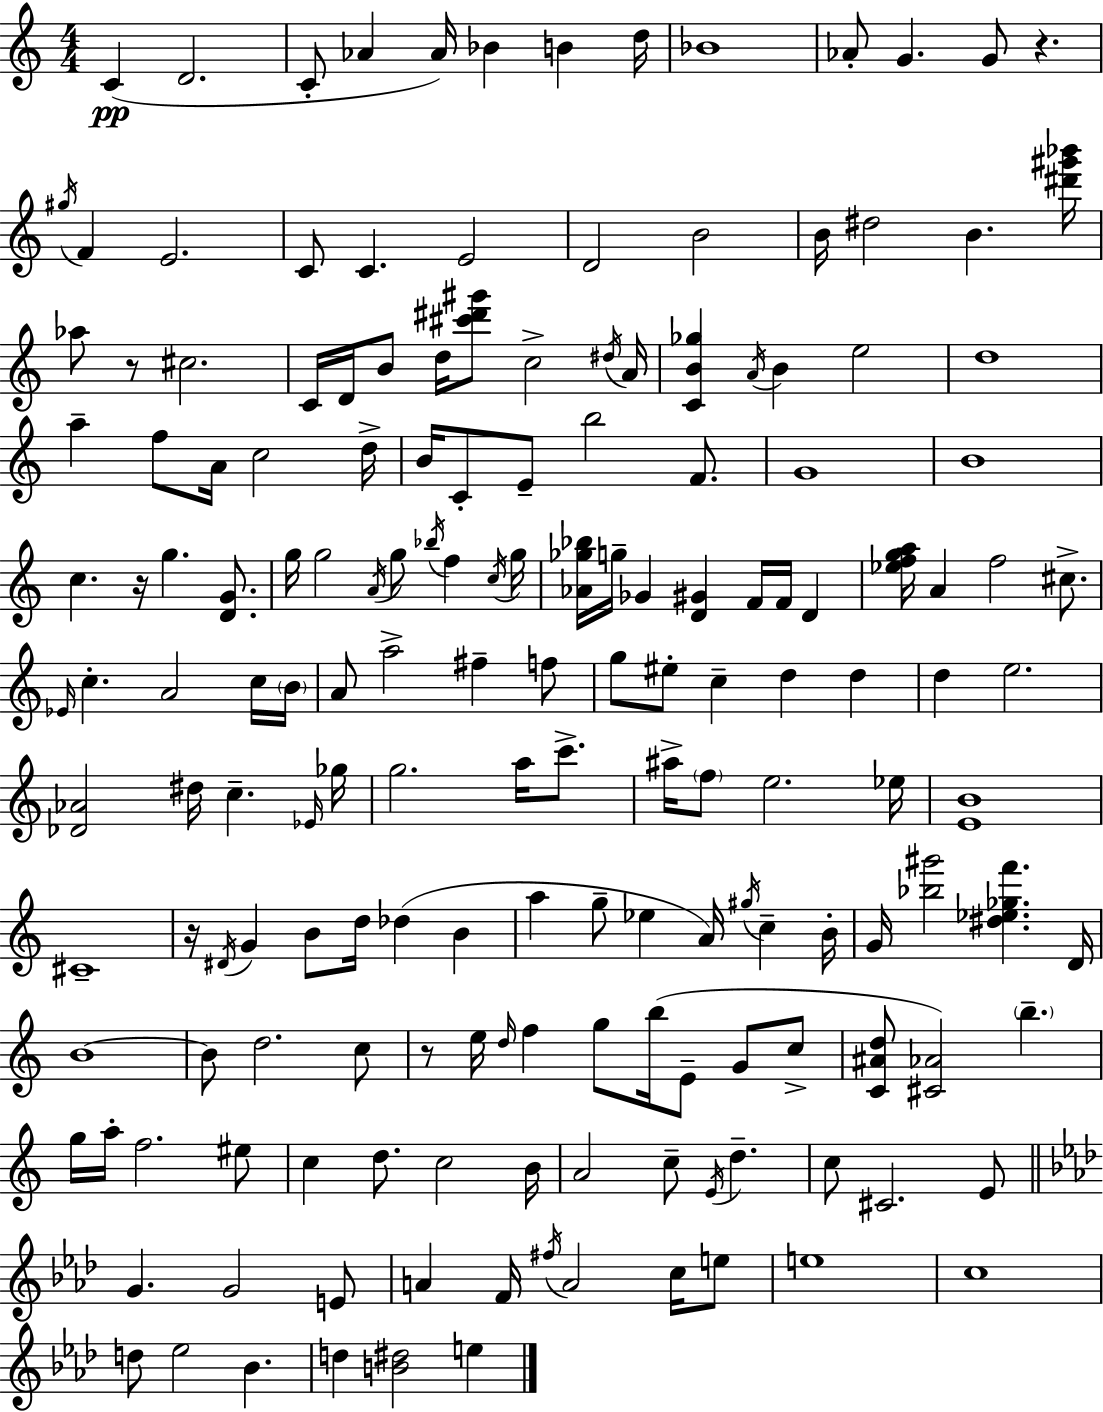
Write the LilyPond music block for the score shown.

{
  \clef treble
  \numericTimeSignature
  \time 4/4
  \key a \minor
  c'4(\pp d'2. | c'8-. aes'4 aes'16) bes'4 b'4 d''16 | bes'1 | aes'8-. g'4. g'8 r4. | \break \acciaccatura { gis''16 } f'4 e'2. | c'8 c'4. e'2 | d'2 b'2 | b'16 dis''2 b'4. <dis''' gis''' bes'''>16 | \break aes''8 r8 cis''2. | c'16 d'16 b'8 d''16 <cis''' dis''' gis'''>8 c''2-> \acciaccatura { dis''16 } a'16 | <c' b' ges''>4 \acciaccatura { a'16 } b'4 e''2 | d''1 | \break a''4-- f''8 a'16 c''2 d''16-> | b'16 c'8-. e'8-- b''2 f'8. | g'1 | b'1 | \break c''4. r16 g''4. <d' g'>8. | g''16 g''2 \acciaccatura { a'16 } g''8 \acciaccatura { bes''16 } f''4 \acciaccatura { c''16 } g''16 | <aes' ges'' bes''>16 g''16-- ges'4 <d' gis'>4 f'16 f'16 d'4 | <ees'' f'' g'' a''>16 a'4 f''2 cis''8.-> | \break \grace { ees'16 } c''4.-. a'2 c''16 \parenthesize b'16 | a'8 a''2-> fis''4-- f''8 | g''8 eis''8-. c''4-- d''4 d''4 | d''4 e''2. | \break <des' aes'>2 dis''16 c''4.-- \grace { ees'16 } ges''16 | g''2. a''16 c'''8.-> | ais''16-> \parenthesize f''8 e''2. ees''16 | <e' b'>1 | \break cis'1-- | r16 \acciaccatura { dis'16 } g'4 b'8 d''16 des''4( b'4 | a''4 g''8-- ees''4 a'16) \acciaccatura { gis''16 } c''4-- b'16-. | g'16 <bes'' gis'''>2 <dis'' ees'' ges'' f'''>4. d'16 | \break b'1~ | b'8 d''2. c''8 | r8 e''16 \grace { d''16 } f''4 g''8 b''16( e'8-- g'8 c''8-> | <c' ais' d''>8 <cis' aes'>2) \parenthesize b''4.-- | \break g''16 a''16-. f''2. eis''8 | c''4 d''8. c''2 b'16 | a'2 c''8-- \acciaccatura { e'16 } d''4.-- | c''8 cis'2. e'8 | \break \bar "||" \break \key aes \major g'4. g'2 e'8 | a'4 f'16 \acciaccatura { fis''16 } a'2 c''16 e''8 | e''1 | c''1 | \break d''8 ees''2 bes'4. | d''4 <b' dis''>2 e''4 | \bar "|."
}